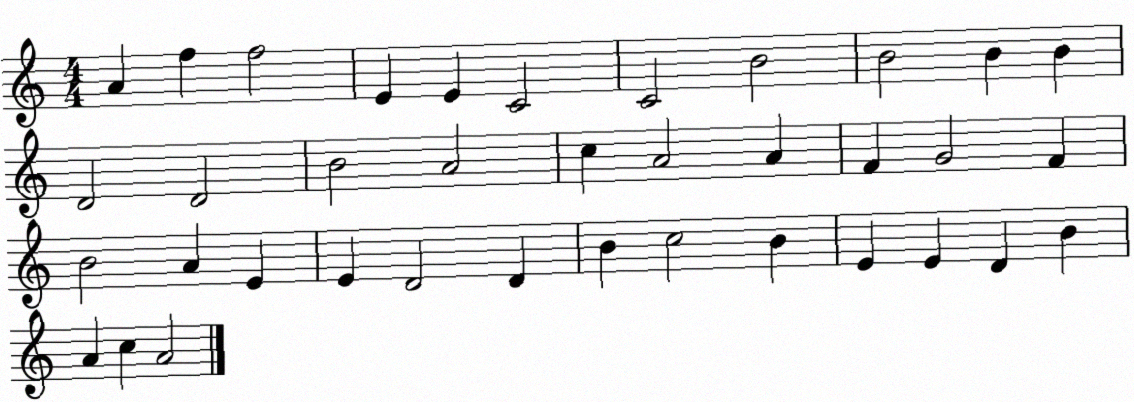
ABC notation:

X:1
T:
M:4/4
L:1/8
K:C
A2 f2 f4 | E2 E2 C4 | C4 B4 | B4 B2 B2 |
D4 D4 | B4 A4 | c2 A4 A2 | F2 G4 F2 |
B4 A2 E2 | E2 D4 D2 | B2 c4 B2 | E2 E2 D2 B2 |
A2 c2 A4 |]